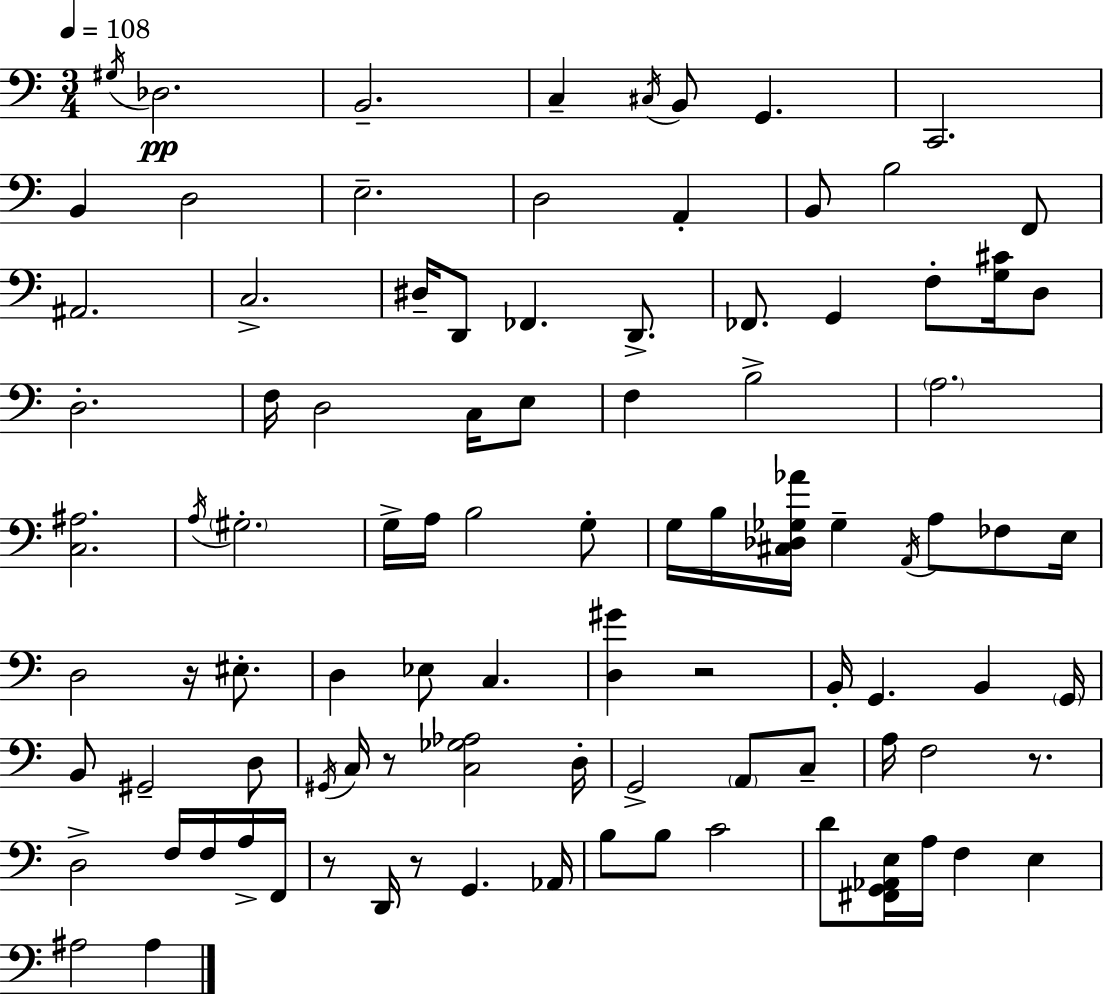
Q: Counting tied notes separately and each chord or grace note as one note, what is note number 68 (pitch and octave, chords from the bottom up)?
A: G2